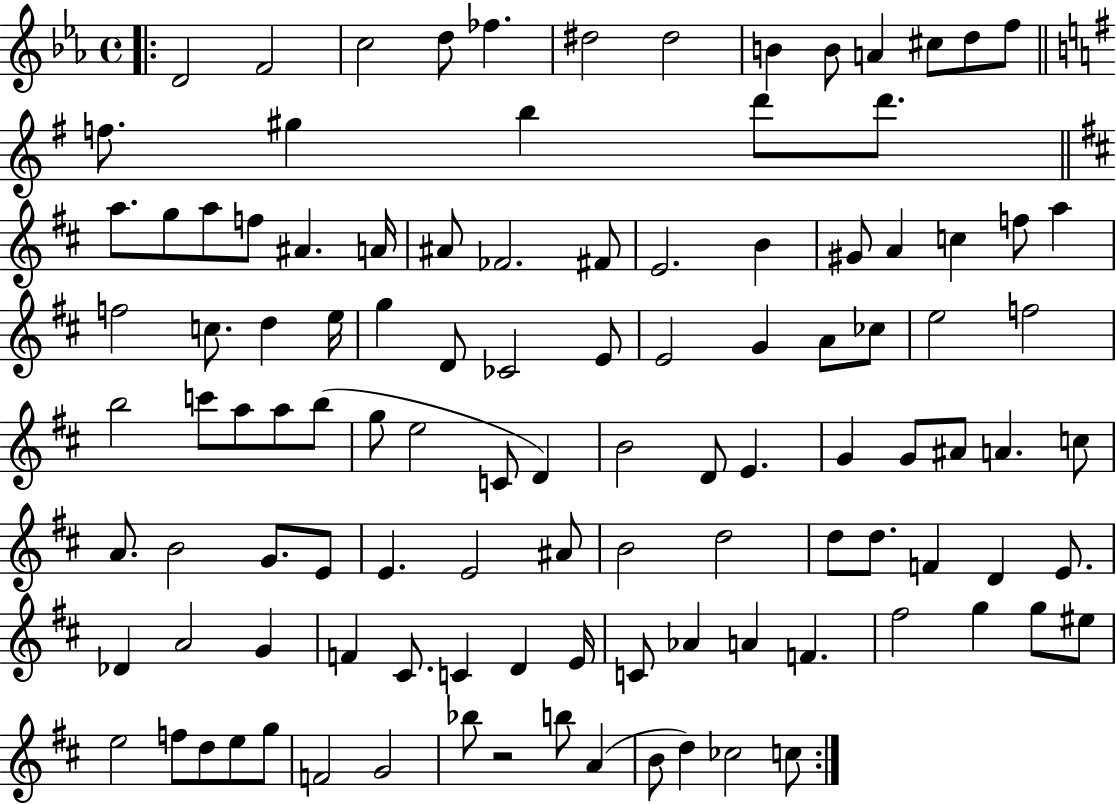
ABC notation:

X:1
T:
M:C
L:1/8
K:Eb
|: D4 F4 | c4 d _f3 | ^d4 ^d4 | =B2 =B =A2 ^c d f ||
K:G
=f3/2 ^g2 b2 d' d'3/2 ||
K:D
a3/2 g a =f ^A3 =A/2 | ^A _F6 ^F | E6 B2 | ^G A2 =c2 =f a2 |
=f4 =c3/2 d2 e/2 | g2 D _C4 E | E4 G2 A _c | e4 =f4 |
b4 =c' a a (b | g e4 =C D2) | B4 D E3 | G2 G ^A =A3 =c |
A3/2 B4 G3/2 E | E3 E4 ^A | B4 d4 | d d3/2 =F2 D2 E3/2 |
_D2 A4 G2 | =F2 C3/2 =C2 D2 E/2 | =C _A2 =A2 =F3 | f4 g2 g ^e |
e4 =f d e g | =F4 G4 | _b z4 =b (A2 | B d2) _c4 =c :|